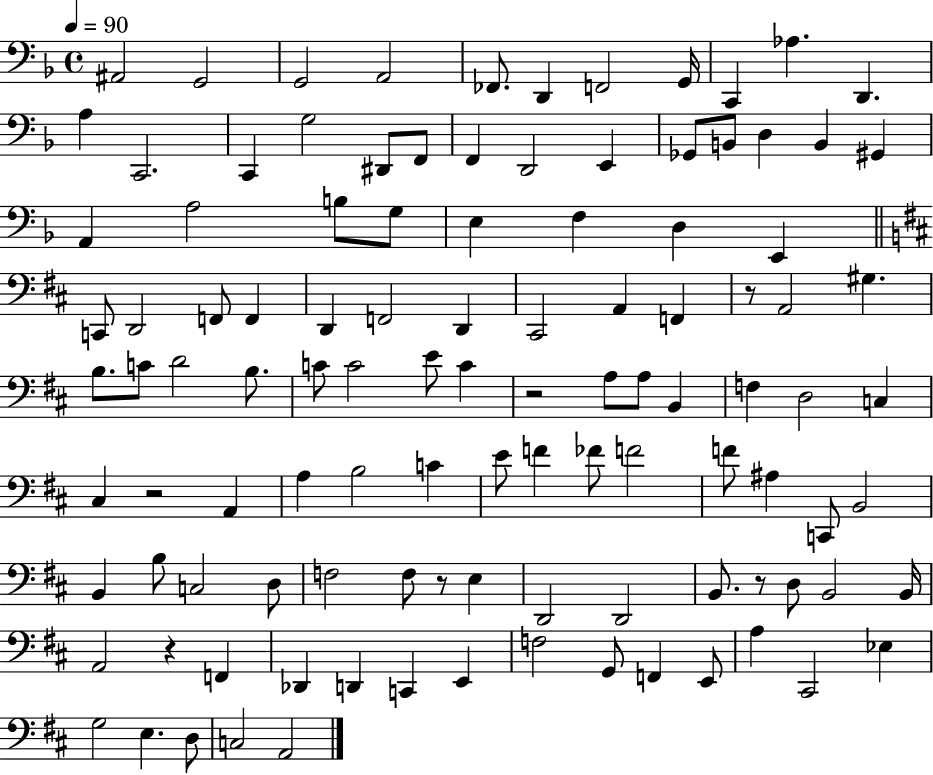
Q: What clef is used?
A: bass